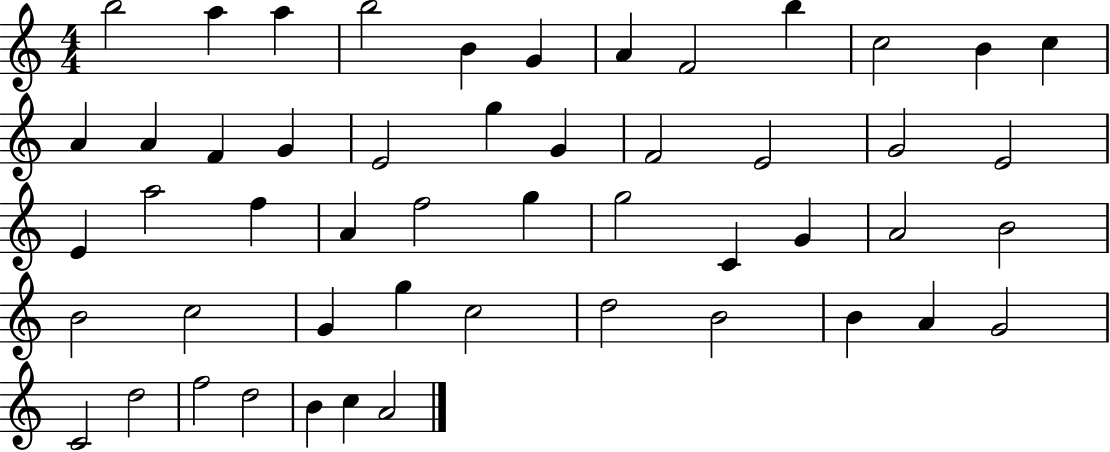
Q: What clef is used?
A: treble